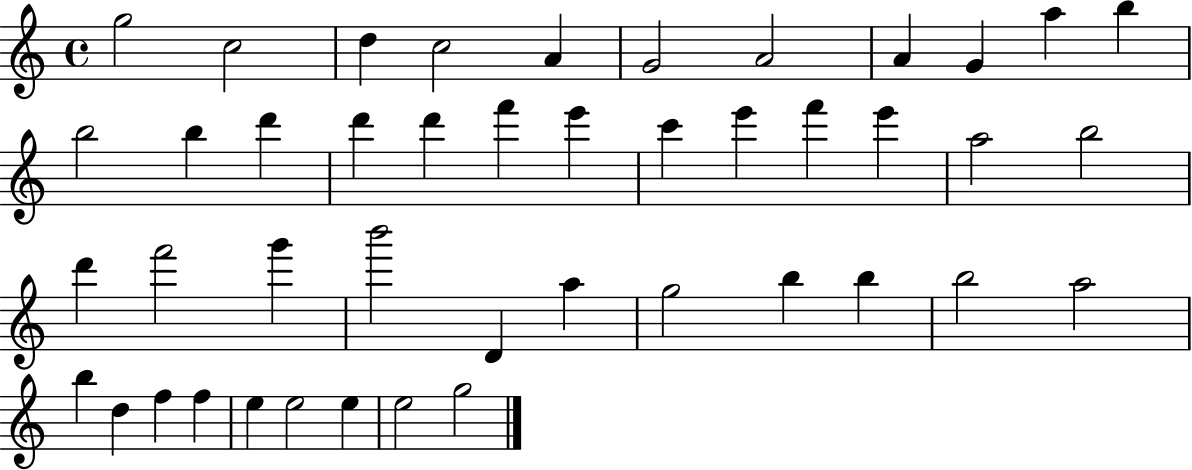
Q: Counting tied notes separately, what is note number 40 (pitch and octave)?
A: E5